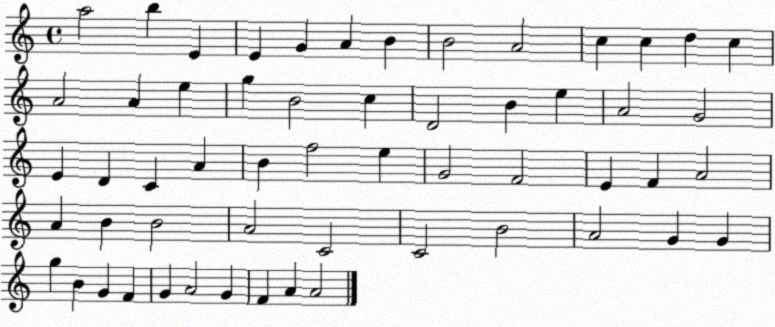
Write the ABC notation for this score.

X:1
T:
M:C
L:1/8
K:C
a4 b2 E2 | E2 G2 A2 B2 | B4 A4 | c2 c2 d2 c2 |
A4 A2 e2 | g2 B4 c2 | D4 B2 e2 | A4 G4 |
E2 D2 C2 A2 | B2 f4 e2 | G4 F4 | E2 F2 A4 |
A2 B2 B4 | A4 C4 | C4 B4 | A4 G2 G2 |
g2 B2 G2 F2 | G2 A4 G2 | F2 A2 A4 |]